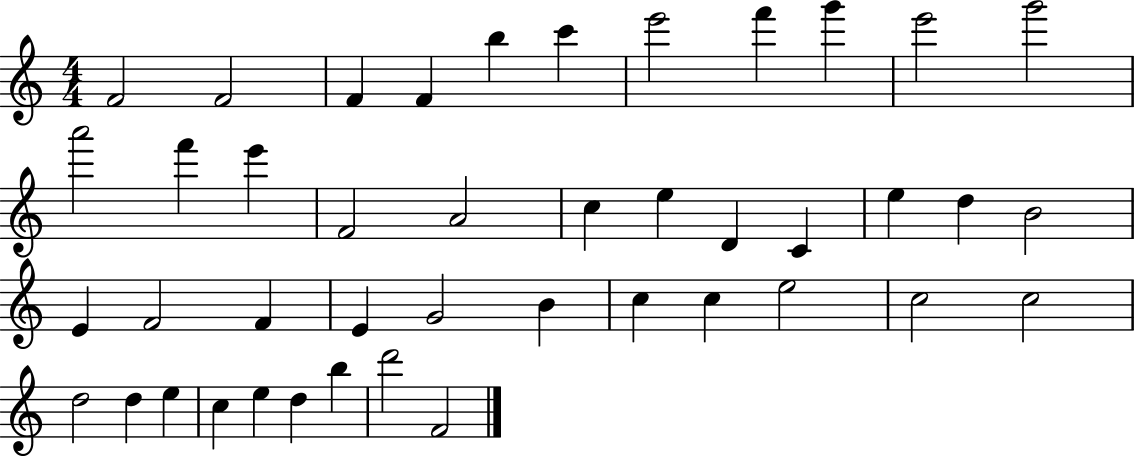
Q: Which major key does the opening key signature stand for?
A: C major